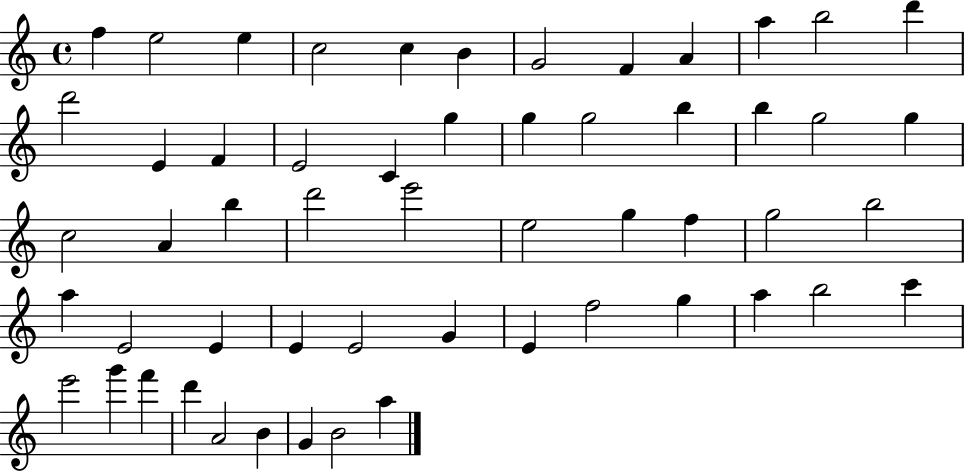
X:1
T:
M:C
L:1/8
K:C
f2 e4 e2 | c4 c2 B2 | G4 F2 A2 | a2 b4 d'2 |
d'4 E2 F2 | E4 C2 g2 | g2 g4 b2 | b2 g4 g2 |
c4 A2 b2 | d'4 e'4 | e4 g2 f2 | g4 b4 |
a2 E4 E2 | E2 E4 G2 | E2 f4 g2 | a2 b4 c'2 |
e'4 g'2 f'2 | d'2 A4 B2 | G2 B4 a2 |]